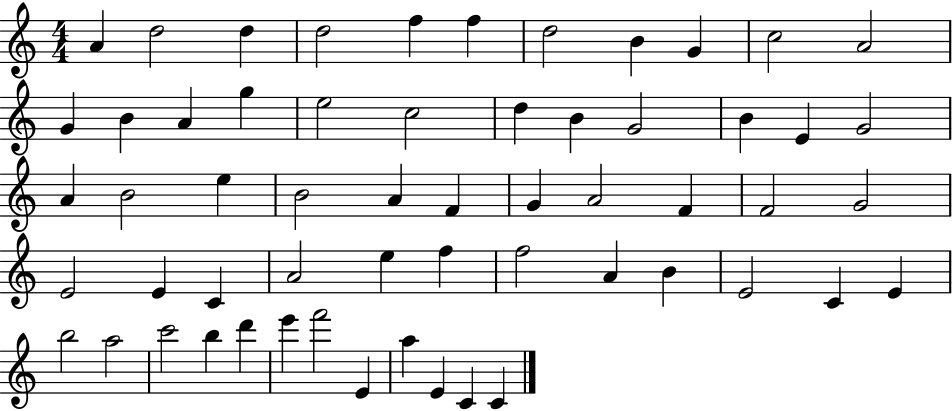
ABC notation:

X:1
T:
M:4/4
L:1/8
K:C
A2 d4 d2 | d4 f2 f2 | d4 B2 G2 | c4 A4 |
G2 B2 A2 g2 | e4 c4 | d2 B2 G4 | B2 E2 G4 |
A2 B4 e2 | B4 A2 F2 | G2 A4 F2 | F4 G4 |
E4 E2 C2 | A4 e2 f2 | f4 A2 B2 | E4 C2 E2 |
b4 a4 | c'4 b2 d'2 | e'2 f'4 E2 | a2 E2 C2 C2 |]